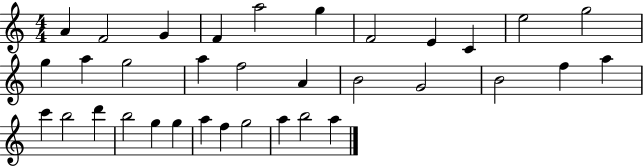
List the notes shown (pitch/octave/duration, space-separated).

A4/q F4/h G4/q F4/q A5/h G5/q F4/h E4/q C4/q E5/h G5/h G5/q A5/q G5/h A5/q F5/h A4/q B4/h G4/h B4/h F5/q A5/q C6/q B5/h D6/q B5/h G5/q G5/q A5/q F5/q G5/h A5/q B5/h A5/q